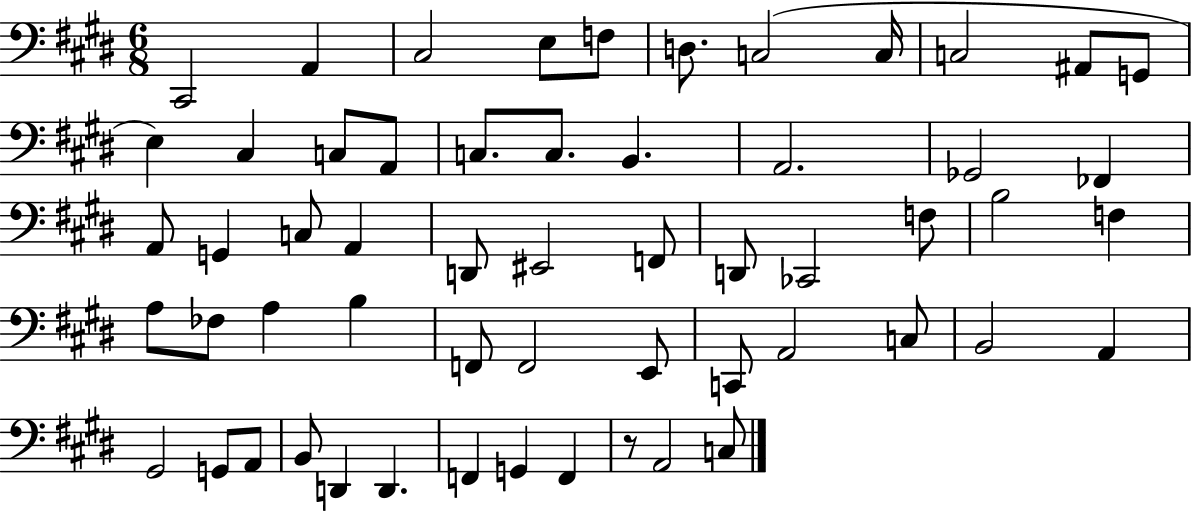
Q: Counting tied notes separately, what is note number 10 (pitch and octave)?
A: A#2